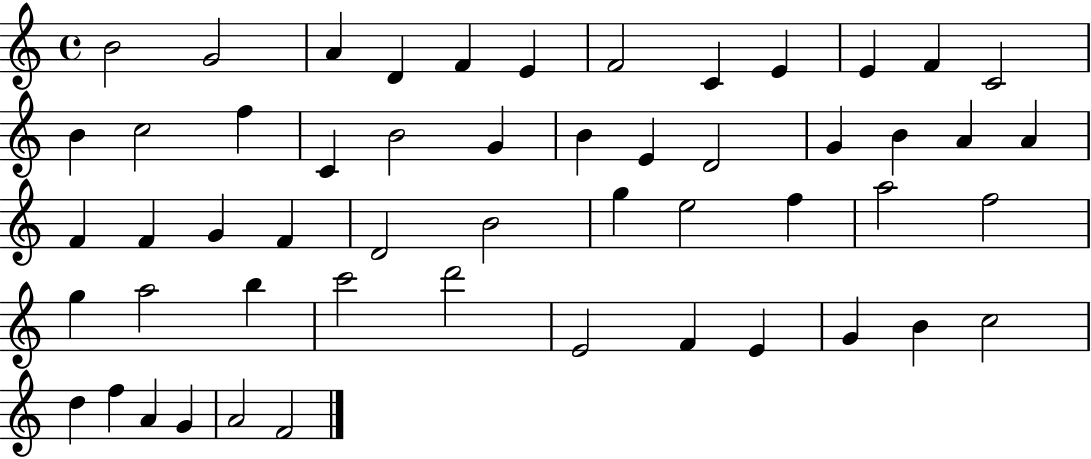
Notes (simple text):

B4/h G4/h A4/q D4/q F4/q E4/q F4/h C4/q E4/q E4/q F4/q C4/h B4/q C5/h F5/q C4/q B4/h G4/q B4/q E4/q D4/h G4/q B4/q A4/q A4/q F4/q F4/q G4/q F4/q D4/h B4/h G5/q E5/h F5/q A5/h F5/h G5/q A5/h B5/q C6/h D6/h E4/h F4/q E4/q G4/q B4/q C5/h D5/q F5/q A4/q G4/q A4/h F4/h